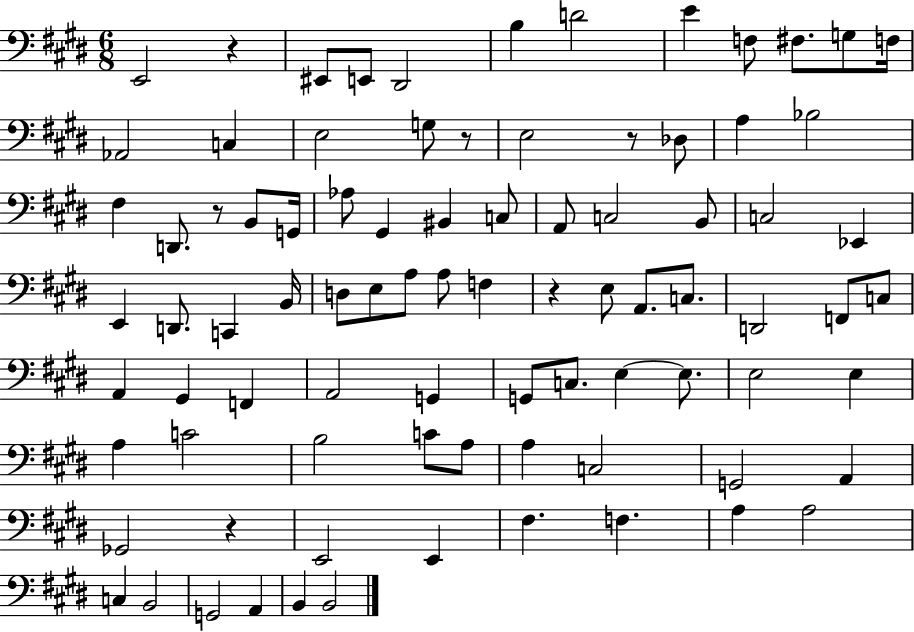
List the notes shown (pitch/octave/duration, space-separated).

E2/h R/q E#2/e E2/e D#2/h B3/q D4/h E4/q F3/e F#3/e. G3/e F3/s Ab2/h C3/q E3/h G3/e R/e E3/h R/e Db3/e A3/q Bb3/h F#3/q D2/e. R/e B2/e G2/s Ab3/e G#2/q B#2/q C3/e A2/e C3/h B2/e C3/h Eb2/q E2/q D2/e. C2/q B2/s D3/e E3/e A3/e A3/e F3/q R/q E3/e A2/e. C3/e. D2/h F2/e C3/e A2/q G#2/q F2/q A2/h G2/q G2/e C3/e. E3/q E3/e. E3/h E3/q A3/q C4/h B3/h C4/e A3/e A3/q C3/h G2/h A2/q Gb2/h R/q E2/h E2/q F#3/q. F3/q. A3/q A3/h C3/q B2/h G2/h A2/q B2/q B2/h